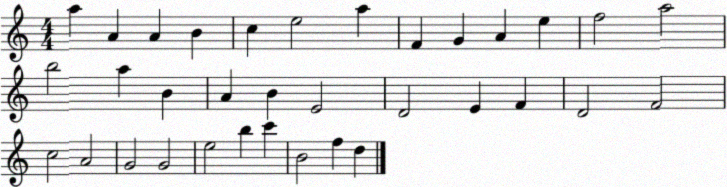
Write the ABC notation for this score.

X:1
T:
M:4/4
L:1/8
K:C
a2 A2 A2 B2 | c2 e4 a2 | F2 G2 A2 e2 | f4 a4 |
b4 a2 B2 | A2 B2 E4 | D4 E2 F2 | D4 F4 |
c4 A4 | G4 G4 | e4 b2 c'2 | B4 f2 d2 |]